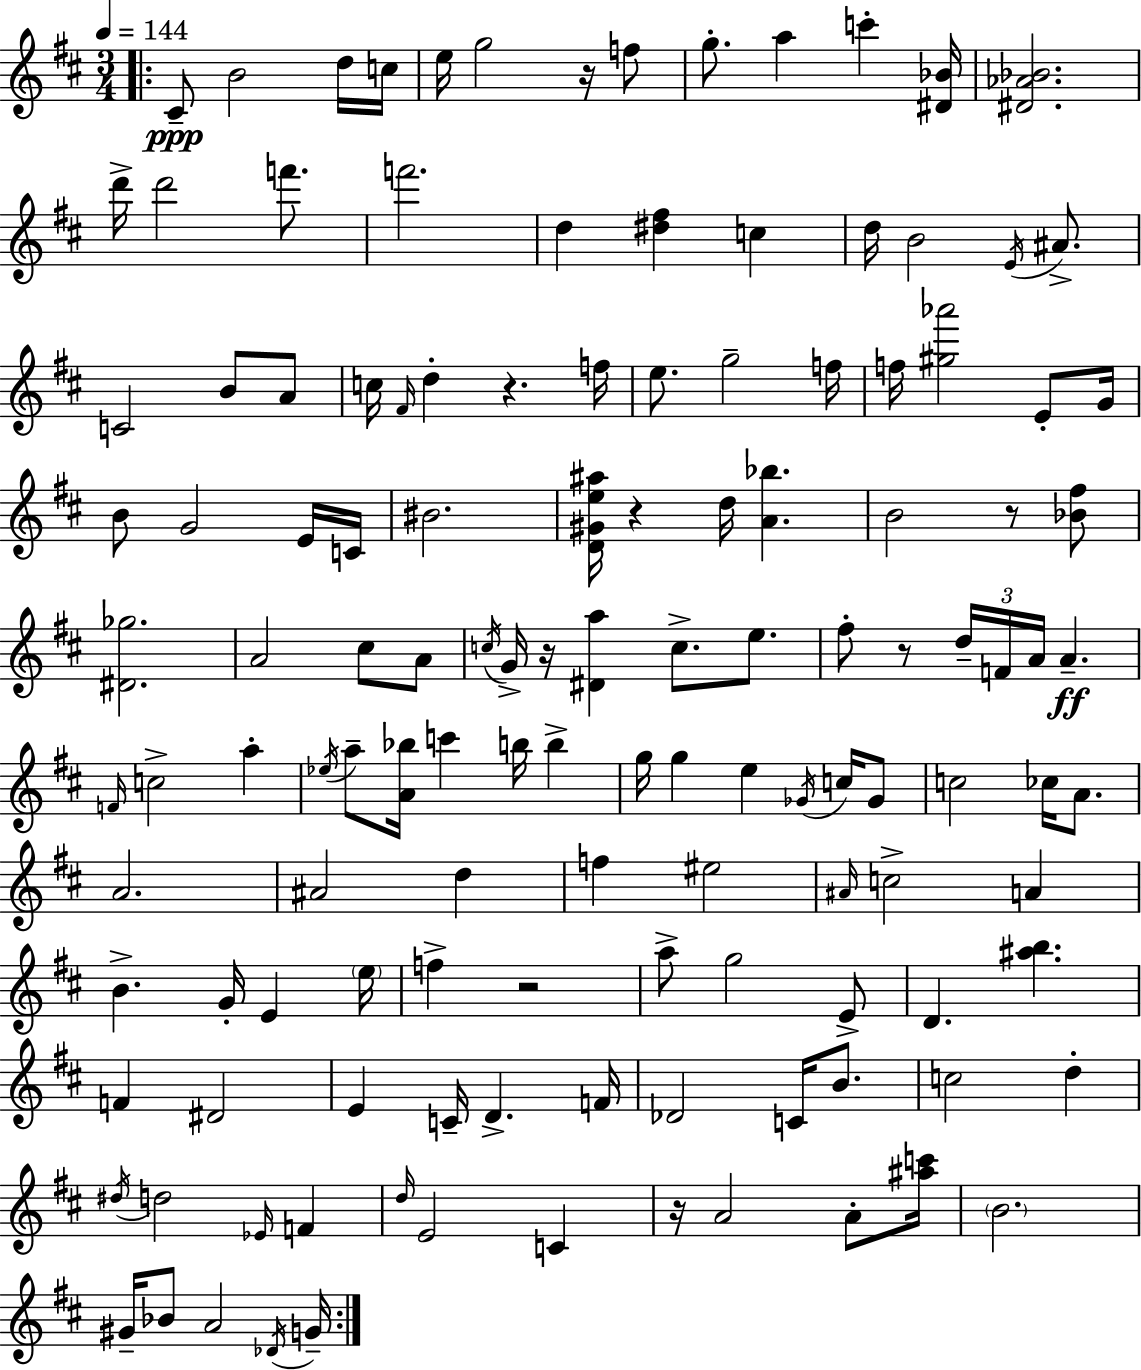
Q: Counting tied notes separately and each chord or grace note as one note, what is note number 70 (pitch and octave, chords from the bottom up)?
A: B5